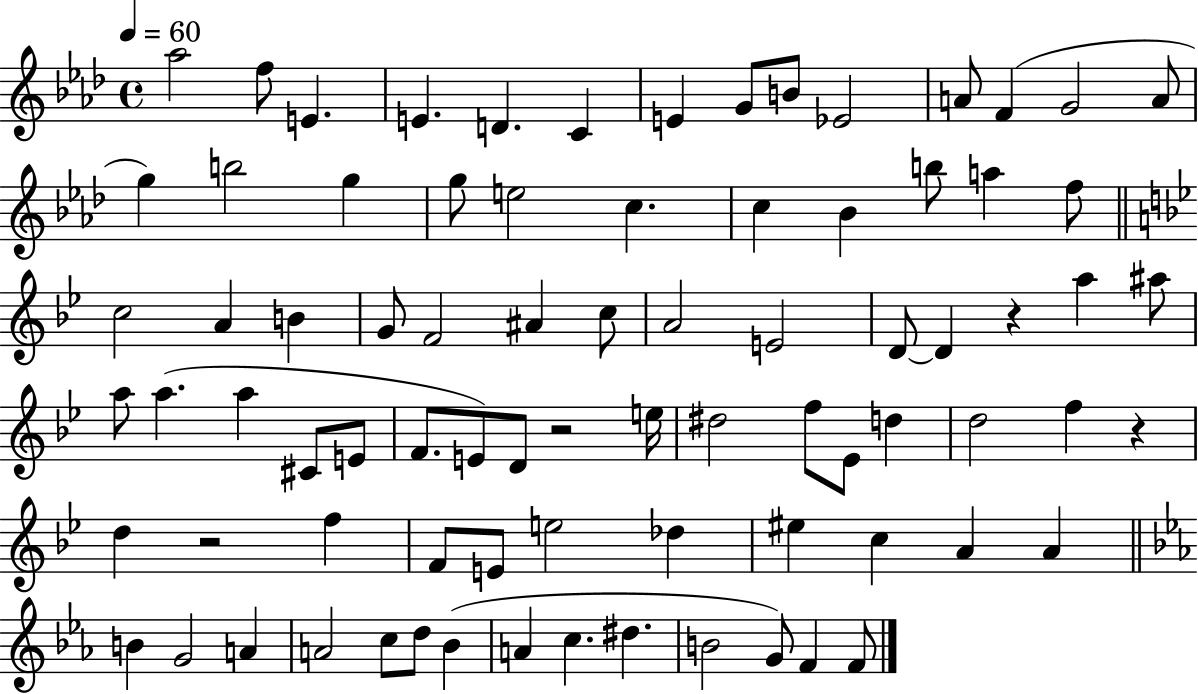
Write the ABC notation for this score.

X:1
T:
M:C
L:1/8
Q:1/4=60
K:Ab
a4 f =E3 | =E3 =D3 C2 | =E2 G =B _E4 | =A (F2 G4 =A |
g2) =b4 g2 | g =e4 c3 | c2 B2 =b =a2 f ||
K:Gm
c4 A2 =B2 | G F4 ^A2 c | A4 =E4 | D- D2 z2 a2 ^a |
a (a3 a2 ^C =E | F3/2 =E) D z4 =e/2 | ^d4 f E =d2 | d4 f2 z2 |
d2 z4 f2 | F =E =e4 _d2 | ^e2 c2 A2 A2 ||
K:Cm
=B2 G4 =A2 | =A4 c d (B2 | =A2 c3 ^d3 | =B4 G) F2 F |]